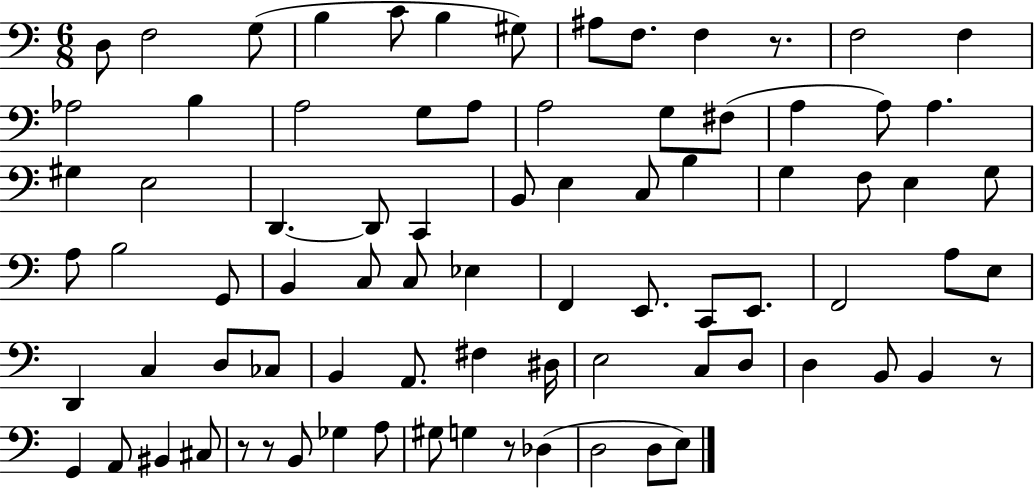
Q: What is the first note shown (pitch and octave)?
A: D3